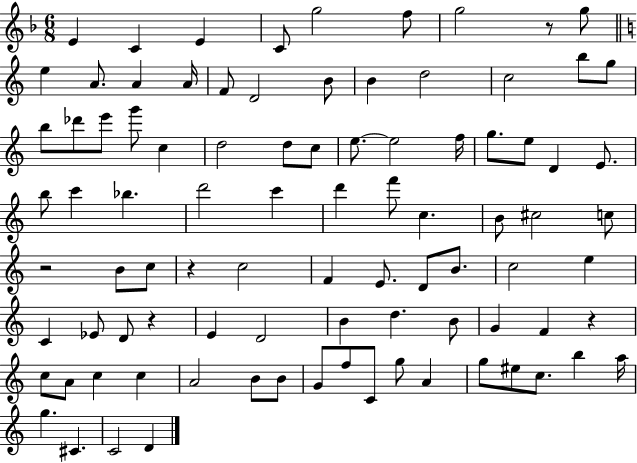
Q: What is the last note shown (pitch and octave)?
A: D4